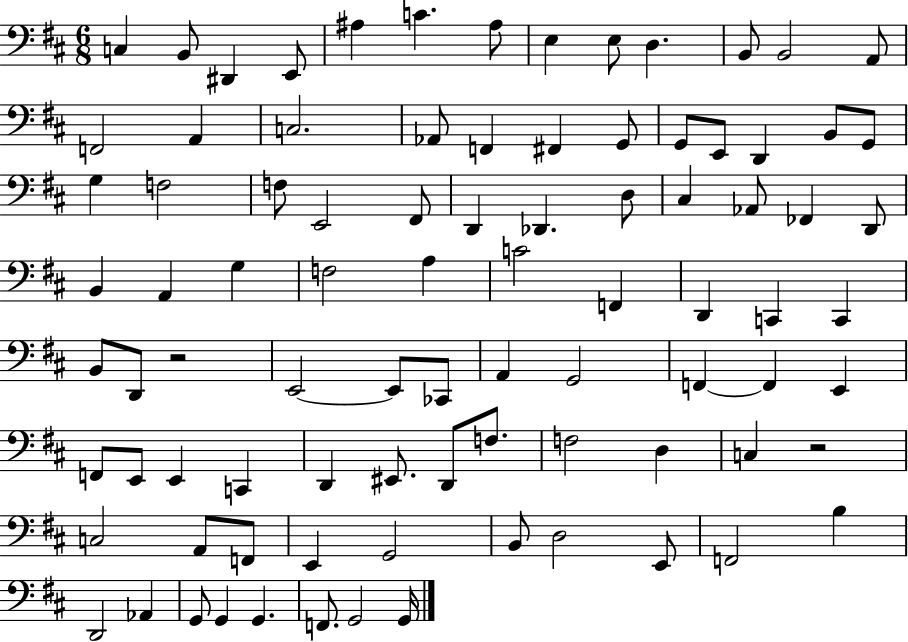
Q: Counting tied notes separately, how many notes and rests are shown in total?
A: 88